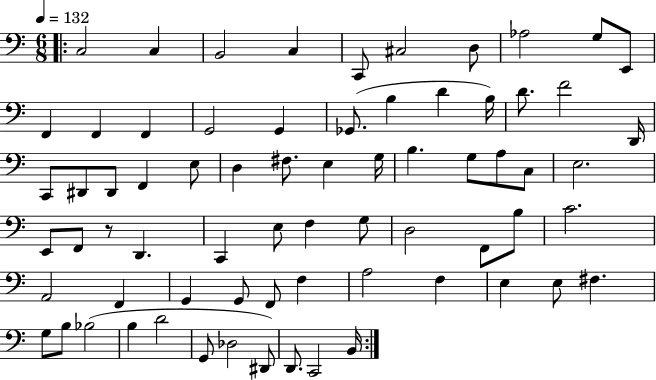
{
  \clef bass
  \numericTimeSignature
  \time 6/8
  \key c \major
  \tempo 4 = 132
  \repeat volta 2 { \bar ".|:" c2 c4 | b,2 c4 | c,8 cis2 d8 | aes2 g8 e,8 | \break f,4 f,4 f,4 | g,2 g,4 | ges,8.( b4 d'4 b16) | d'8. f'2 d,16 | \break c,8 dis,8 dis,8 f,4 e8 | d4 fis8. e4 g16 | b4. g8 a8 c8 | e2. | \break e,8 f,8 r8 d,4. | c,4 e8 f4 g8 | d2 f,8 b8 | c'2. | \break a,2 f,4 | g,4 g,8 f,8 f4 | a2 f4 | e4 e8 fis4. | \break g8 b8 bes2( | b4 d'2 | g,8 des2 dis,8) | d,8. c,2 b,16 | \break }
}